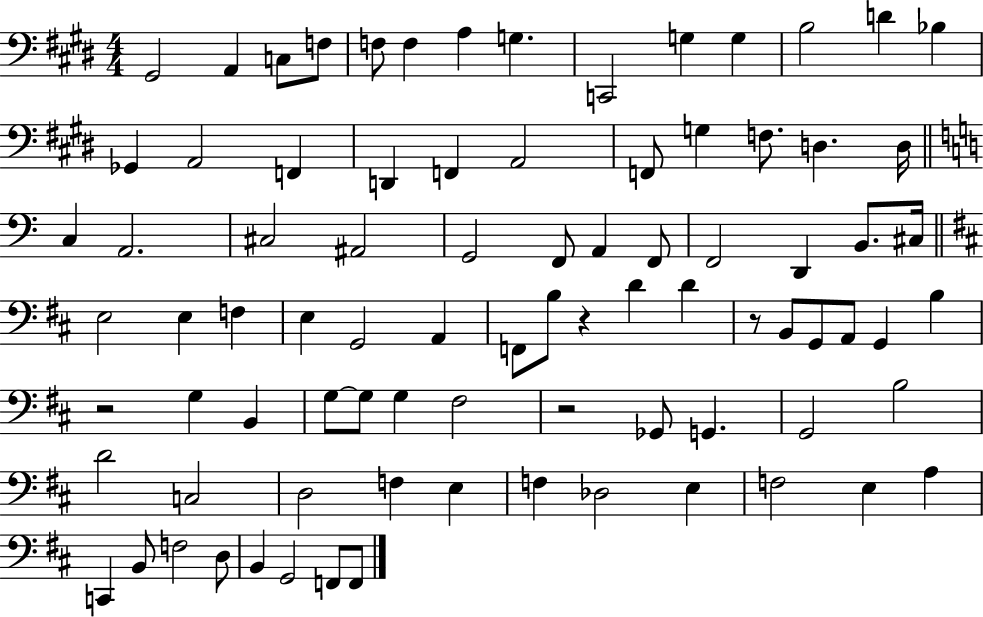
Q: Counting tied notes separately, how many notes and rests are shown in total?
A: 85